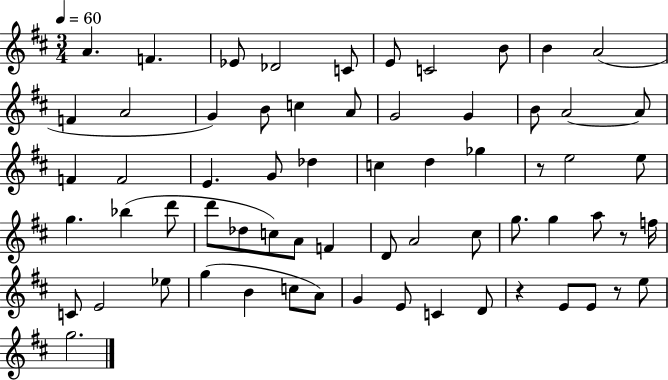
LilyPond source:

{
  \clef treble
  \numericTimeSignature
  \time 3/4
  \key d \major
  \tempo 4 = 60
  a'4. f'4. | ees'8 des'2 c'8 | e'8 c'2 b'8 | b'4 a'2( | \break f'4 a'2 | g'4) b'8 c''4 a'8 | g'2 g'4 | b'8 a'2~ a'8 | \break f'4 f'2 | e'4. g'8 des''4 | c''4 d''4 ges''4 | r8 e''2 e''8 | \break g''4. bes''4( d'''8 | d'''8 des''8 c''8) a'8 f'4 | d'8 a'2 cis''8 | g''8. g''4 a''8 r8 f''16 | \break c'8 e'2 ees''8 | g''4( b'4 c''8 a'8) | g'4 e'8 c'4 d'8 | r4 e'8 e'8 r8 e''8 | \break g''2. | \bar "|."
}